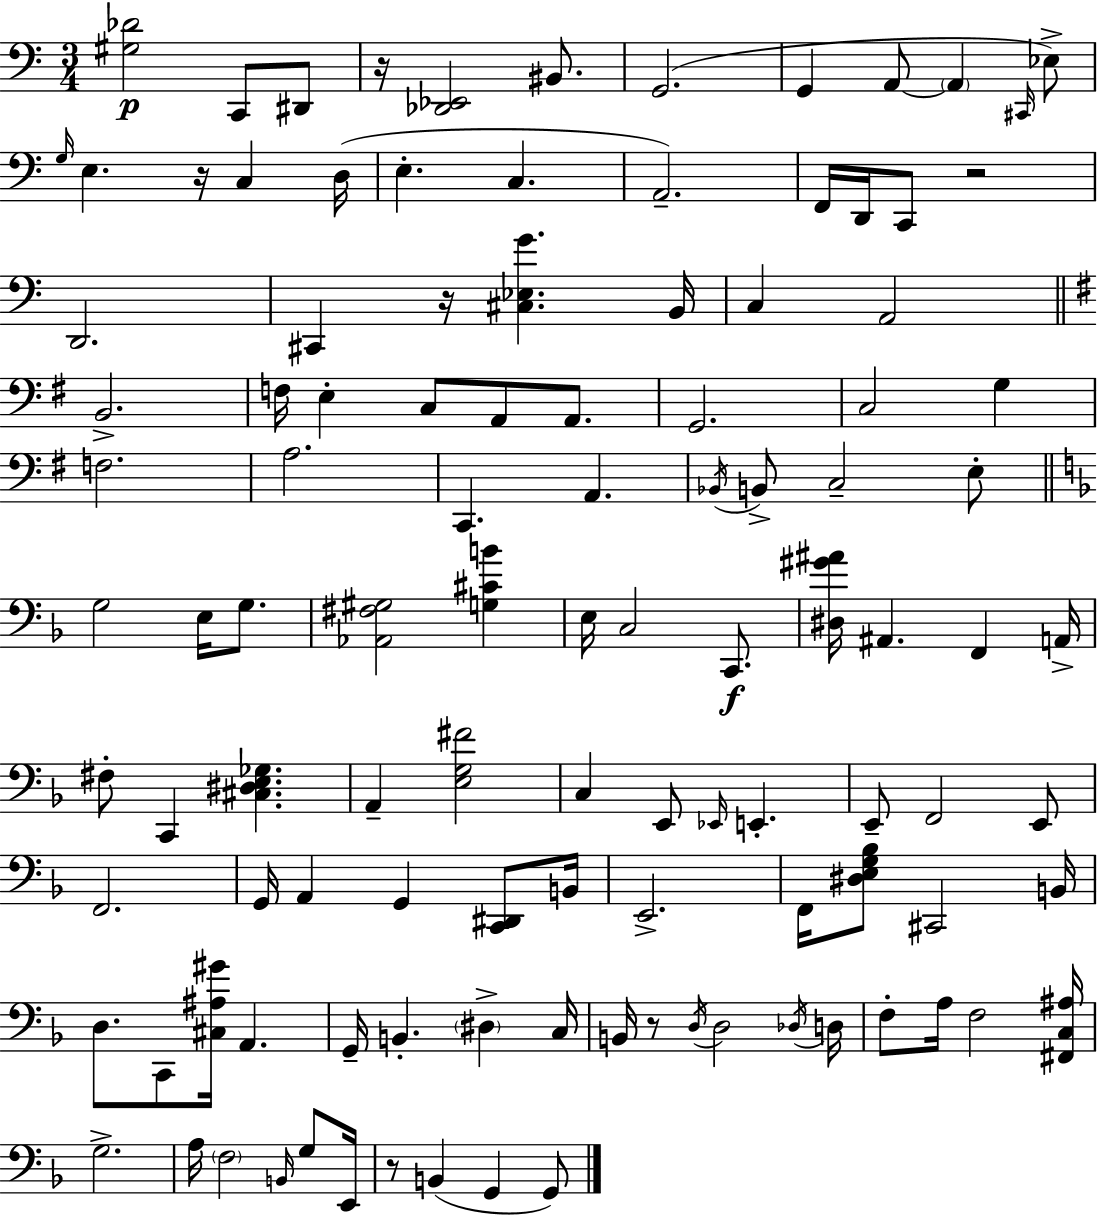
[G#3,Db4]/h C2/e D#2/e R/s [Db2,Eb2]/h B#2/e. G2/h. G2/q A2/e A2/q {C#2/s} Eb3/e {G3/s} E3/q. R/s C3/q D3/s E3/q. C3/q. A2/h. F2/s D2/s C2/e R/h D2/h. C#2/q R/s [C#3,Eb3,G4]/q. B2/s C3/q A2/h B2/h. F3/s E3/q C3/e A2/e A2/e. G2/h. C3/h G3/q F3/h. A3/h. C2/q. A2/q. {Bb2/s} B2/e C3/h E3/e G3/h E3/s G3/e. [Ab2,F#3,G#3]/h [G3,C#4,B4]/q E3/s C3/h C2/e. [D#3,G#4,A#4]/s A#2/q. F2/q A2/s F#3/e C2/q [C#3,D#3,E3,Gb3]/q. A2/q [E3,G3,F#4]/h C3/q E2/e {Eb2/s} E2/q. E2/e F2/h E2/e F2/h. G2/s A2/q G2/q [C2,D#2]/e B2/s E2/h. F2/s [D#3,E3,G3,Bb3]/e C#2/h B2/s D3/e. C2/e [C#3,A#3,G#4]/s A2/q. G2/s B2/q. D#3/q C3/s B2/s R/e {D3/s} D3/h {Db3/s} D3/s F3/e A3/s F3/h [F#2,C3,A#3]/s G3/h. A3/s F3/h {B2/s} G3/e E2/s R/e B2/q G2/q G2/e